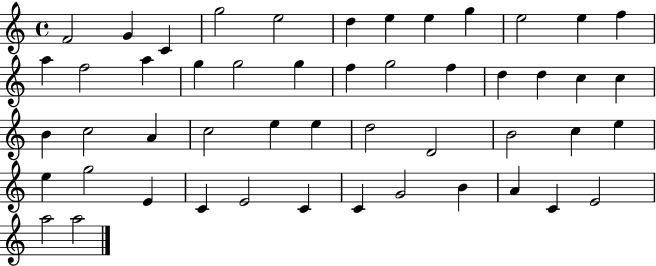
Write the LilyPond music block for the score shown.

{
  \clef treble
  \time 4/4
  \defaultTimeSignature
  \key c \major
  f'2 g'4 c'4 | g''2 e''2 | d''4 e''4 e''4 g''4 | e''2 e''4 f''4 | \break a''4 f''2 a''4 | g''4 g''2 g''4 | f''4 g''2 f''4 | d''4 d''4 c''4 c''4 | \break b'4 c''2 a'4 | c''2 e''4 e''4 | d''2 d'2 | b'2 c''4 e''4 | \break e''4 g''2 e'4 | c'4 e'2 c'4 | c'4 g'2 b'4 | a'4 c'4 e'2 | \break a''2 a''2 | \bar "|."
}